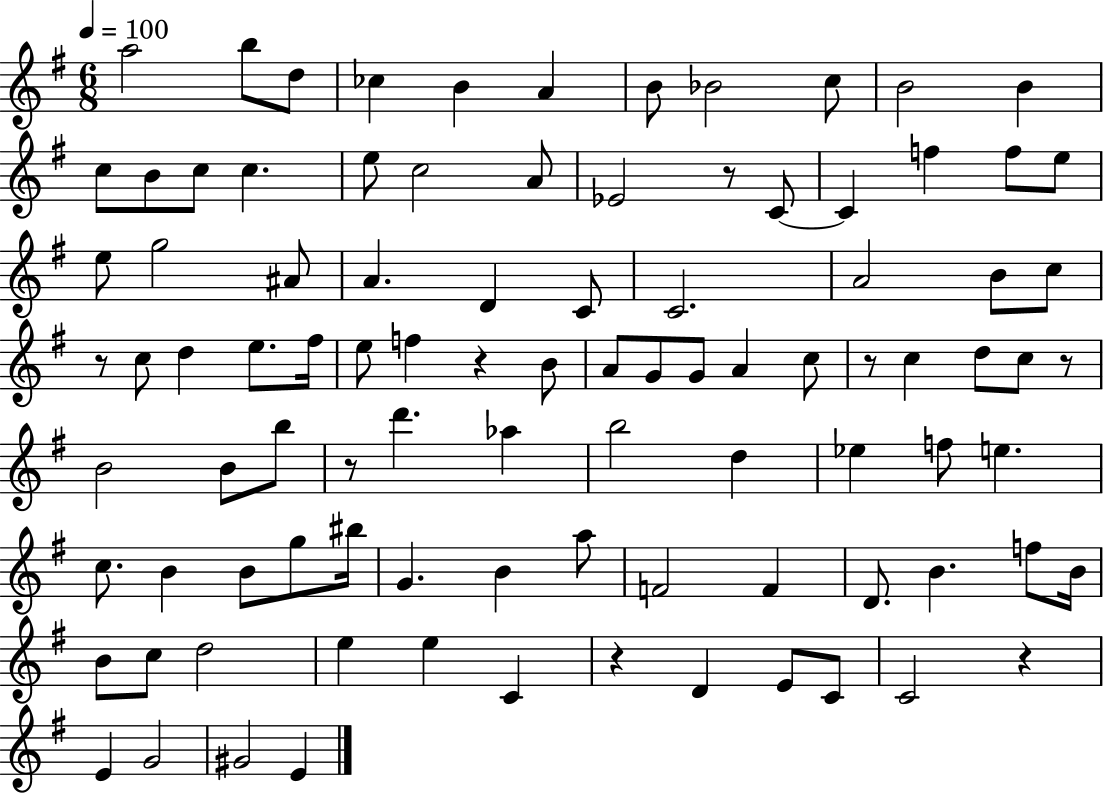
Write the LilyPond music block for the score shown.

{
  \clef treble
  \numericTimeSignature
  \time 6/8
  \key g \major
  \tempo 4 = 100
  a''2 b''8 d''8 | ces''4 b'4 a'4 | b'8 bes'2 c''8 | b'2 b'4 | \break c''8 b'8 c''8 c''4. | e''8 c''2 a'8 | ees'2 r8 c'8~ | c'4 f''4 f''8 e''8 | \break e''8 g''2 ais'8 | a'4. d'4 c'8 | c'2. | a'2 b'8 c''8 | \break r8 c''8 d''4 e''8. fis''16 | e''8 f''4 r4 b'8 | a'8 g'8 g'8 a'4 c''8 | r8 c''4 d''8 c''8 r8 | \break b'2 b'8 b''8 | r8 d'''4. aes''4 | b''2 d''4 | ees''4 f''8 e''4. | \break c''8. b'4 b'8 g''8 bis''16 | g'4. b'4 a''8 | f'2 f'4 | d'8. b'4. f''8 b'16 | \break b'8 c''8 d''2 | e''4 e''4 c'4 | r4 d'4 e'8 c'8 | c'2 r4 | \break e'4 g'2 | gis'2 e'4 | \bar "|."
}